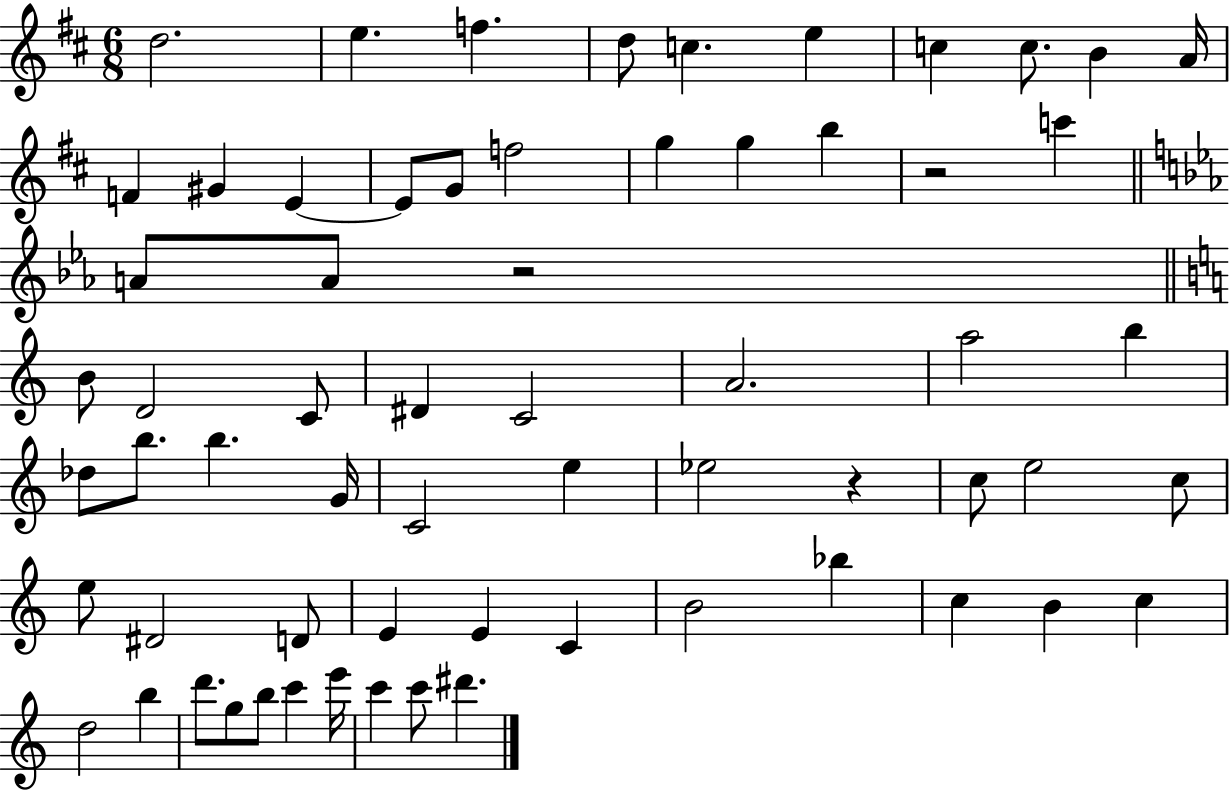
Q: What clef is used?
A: treble